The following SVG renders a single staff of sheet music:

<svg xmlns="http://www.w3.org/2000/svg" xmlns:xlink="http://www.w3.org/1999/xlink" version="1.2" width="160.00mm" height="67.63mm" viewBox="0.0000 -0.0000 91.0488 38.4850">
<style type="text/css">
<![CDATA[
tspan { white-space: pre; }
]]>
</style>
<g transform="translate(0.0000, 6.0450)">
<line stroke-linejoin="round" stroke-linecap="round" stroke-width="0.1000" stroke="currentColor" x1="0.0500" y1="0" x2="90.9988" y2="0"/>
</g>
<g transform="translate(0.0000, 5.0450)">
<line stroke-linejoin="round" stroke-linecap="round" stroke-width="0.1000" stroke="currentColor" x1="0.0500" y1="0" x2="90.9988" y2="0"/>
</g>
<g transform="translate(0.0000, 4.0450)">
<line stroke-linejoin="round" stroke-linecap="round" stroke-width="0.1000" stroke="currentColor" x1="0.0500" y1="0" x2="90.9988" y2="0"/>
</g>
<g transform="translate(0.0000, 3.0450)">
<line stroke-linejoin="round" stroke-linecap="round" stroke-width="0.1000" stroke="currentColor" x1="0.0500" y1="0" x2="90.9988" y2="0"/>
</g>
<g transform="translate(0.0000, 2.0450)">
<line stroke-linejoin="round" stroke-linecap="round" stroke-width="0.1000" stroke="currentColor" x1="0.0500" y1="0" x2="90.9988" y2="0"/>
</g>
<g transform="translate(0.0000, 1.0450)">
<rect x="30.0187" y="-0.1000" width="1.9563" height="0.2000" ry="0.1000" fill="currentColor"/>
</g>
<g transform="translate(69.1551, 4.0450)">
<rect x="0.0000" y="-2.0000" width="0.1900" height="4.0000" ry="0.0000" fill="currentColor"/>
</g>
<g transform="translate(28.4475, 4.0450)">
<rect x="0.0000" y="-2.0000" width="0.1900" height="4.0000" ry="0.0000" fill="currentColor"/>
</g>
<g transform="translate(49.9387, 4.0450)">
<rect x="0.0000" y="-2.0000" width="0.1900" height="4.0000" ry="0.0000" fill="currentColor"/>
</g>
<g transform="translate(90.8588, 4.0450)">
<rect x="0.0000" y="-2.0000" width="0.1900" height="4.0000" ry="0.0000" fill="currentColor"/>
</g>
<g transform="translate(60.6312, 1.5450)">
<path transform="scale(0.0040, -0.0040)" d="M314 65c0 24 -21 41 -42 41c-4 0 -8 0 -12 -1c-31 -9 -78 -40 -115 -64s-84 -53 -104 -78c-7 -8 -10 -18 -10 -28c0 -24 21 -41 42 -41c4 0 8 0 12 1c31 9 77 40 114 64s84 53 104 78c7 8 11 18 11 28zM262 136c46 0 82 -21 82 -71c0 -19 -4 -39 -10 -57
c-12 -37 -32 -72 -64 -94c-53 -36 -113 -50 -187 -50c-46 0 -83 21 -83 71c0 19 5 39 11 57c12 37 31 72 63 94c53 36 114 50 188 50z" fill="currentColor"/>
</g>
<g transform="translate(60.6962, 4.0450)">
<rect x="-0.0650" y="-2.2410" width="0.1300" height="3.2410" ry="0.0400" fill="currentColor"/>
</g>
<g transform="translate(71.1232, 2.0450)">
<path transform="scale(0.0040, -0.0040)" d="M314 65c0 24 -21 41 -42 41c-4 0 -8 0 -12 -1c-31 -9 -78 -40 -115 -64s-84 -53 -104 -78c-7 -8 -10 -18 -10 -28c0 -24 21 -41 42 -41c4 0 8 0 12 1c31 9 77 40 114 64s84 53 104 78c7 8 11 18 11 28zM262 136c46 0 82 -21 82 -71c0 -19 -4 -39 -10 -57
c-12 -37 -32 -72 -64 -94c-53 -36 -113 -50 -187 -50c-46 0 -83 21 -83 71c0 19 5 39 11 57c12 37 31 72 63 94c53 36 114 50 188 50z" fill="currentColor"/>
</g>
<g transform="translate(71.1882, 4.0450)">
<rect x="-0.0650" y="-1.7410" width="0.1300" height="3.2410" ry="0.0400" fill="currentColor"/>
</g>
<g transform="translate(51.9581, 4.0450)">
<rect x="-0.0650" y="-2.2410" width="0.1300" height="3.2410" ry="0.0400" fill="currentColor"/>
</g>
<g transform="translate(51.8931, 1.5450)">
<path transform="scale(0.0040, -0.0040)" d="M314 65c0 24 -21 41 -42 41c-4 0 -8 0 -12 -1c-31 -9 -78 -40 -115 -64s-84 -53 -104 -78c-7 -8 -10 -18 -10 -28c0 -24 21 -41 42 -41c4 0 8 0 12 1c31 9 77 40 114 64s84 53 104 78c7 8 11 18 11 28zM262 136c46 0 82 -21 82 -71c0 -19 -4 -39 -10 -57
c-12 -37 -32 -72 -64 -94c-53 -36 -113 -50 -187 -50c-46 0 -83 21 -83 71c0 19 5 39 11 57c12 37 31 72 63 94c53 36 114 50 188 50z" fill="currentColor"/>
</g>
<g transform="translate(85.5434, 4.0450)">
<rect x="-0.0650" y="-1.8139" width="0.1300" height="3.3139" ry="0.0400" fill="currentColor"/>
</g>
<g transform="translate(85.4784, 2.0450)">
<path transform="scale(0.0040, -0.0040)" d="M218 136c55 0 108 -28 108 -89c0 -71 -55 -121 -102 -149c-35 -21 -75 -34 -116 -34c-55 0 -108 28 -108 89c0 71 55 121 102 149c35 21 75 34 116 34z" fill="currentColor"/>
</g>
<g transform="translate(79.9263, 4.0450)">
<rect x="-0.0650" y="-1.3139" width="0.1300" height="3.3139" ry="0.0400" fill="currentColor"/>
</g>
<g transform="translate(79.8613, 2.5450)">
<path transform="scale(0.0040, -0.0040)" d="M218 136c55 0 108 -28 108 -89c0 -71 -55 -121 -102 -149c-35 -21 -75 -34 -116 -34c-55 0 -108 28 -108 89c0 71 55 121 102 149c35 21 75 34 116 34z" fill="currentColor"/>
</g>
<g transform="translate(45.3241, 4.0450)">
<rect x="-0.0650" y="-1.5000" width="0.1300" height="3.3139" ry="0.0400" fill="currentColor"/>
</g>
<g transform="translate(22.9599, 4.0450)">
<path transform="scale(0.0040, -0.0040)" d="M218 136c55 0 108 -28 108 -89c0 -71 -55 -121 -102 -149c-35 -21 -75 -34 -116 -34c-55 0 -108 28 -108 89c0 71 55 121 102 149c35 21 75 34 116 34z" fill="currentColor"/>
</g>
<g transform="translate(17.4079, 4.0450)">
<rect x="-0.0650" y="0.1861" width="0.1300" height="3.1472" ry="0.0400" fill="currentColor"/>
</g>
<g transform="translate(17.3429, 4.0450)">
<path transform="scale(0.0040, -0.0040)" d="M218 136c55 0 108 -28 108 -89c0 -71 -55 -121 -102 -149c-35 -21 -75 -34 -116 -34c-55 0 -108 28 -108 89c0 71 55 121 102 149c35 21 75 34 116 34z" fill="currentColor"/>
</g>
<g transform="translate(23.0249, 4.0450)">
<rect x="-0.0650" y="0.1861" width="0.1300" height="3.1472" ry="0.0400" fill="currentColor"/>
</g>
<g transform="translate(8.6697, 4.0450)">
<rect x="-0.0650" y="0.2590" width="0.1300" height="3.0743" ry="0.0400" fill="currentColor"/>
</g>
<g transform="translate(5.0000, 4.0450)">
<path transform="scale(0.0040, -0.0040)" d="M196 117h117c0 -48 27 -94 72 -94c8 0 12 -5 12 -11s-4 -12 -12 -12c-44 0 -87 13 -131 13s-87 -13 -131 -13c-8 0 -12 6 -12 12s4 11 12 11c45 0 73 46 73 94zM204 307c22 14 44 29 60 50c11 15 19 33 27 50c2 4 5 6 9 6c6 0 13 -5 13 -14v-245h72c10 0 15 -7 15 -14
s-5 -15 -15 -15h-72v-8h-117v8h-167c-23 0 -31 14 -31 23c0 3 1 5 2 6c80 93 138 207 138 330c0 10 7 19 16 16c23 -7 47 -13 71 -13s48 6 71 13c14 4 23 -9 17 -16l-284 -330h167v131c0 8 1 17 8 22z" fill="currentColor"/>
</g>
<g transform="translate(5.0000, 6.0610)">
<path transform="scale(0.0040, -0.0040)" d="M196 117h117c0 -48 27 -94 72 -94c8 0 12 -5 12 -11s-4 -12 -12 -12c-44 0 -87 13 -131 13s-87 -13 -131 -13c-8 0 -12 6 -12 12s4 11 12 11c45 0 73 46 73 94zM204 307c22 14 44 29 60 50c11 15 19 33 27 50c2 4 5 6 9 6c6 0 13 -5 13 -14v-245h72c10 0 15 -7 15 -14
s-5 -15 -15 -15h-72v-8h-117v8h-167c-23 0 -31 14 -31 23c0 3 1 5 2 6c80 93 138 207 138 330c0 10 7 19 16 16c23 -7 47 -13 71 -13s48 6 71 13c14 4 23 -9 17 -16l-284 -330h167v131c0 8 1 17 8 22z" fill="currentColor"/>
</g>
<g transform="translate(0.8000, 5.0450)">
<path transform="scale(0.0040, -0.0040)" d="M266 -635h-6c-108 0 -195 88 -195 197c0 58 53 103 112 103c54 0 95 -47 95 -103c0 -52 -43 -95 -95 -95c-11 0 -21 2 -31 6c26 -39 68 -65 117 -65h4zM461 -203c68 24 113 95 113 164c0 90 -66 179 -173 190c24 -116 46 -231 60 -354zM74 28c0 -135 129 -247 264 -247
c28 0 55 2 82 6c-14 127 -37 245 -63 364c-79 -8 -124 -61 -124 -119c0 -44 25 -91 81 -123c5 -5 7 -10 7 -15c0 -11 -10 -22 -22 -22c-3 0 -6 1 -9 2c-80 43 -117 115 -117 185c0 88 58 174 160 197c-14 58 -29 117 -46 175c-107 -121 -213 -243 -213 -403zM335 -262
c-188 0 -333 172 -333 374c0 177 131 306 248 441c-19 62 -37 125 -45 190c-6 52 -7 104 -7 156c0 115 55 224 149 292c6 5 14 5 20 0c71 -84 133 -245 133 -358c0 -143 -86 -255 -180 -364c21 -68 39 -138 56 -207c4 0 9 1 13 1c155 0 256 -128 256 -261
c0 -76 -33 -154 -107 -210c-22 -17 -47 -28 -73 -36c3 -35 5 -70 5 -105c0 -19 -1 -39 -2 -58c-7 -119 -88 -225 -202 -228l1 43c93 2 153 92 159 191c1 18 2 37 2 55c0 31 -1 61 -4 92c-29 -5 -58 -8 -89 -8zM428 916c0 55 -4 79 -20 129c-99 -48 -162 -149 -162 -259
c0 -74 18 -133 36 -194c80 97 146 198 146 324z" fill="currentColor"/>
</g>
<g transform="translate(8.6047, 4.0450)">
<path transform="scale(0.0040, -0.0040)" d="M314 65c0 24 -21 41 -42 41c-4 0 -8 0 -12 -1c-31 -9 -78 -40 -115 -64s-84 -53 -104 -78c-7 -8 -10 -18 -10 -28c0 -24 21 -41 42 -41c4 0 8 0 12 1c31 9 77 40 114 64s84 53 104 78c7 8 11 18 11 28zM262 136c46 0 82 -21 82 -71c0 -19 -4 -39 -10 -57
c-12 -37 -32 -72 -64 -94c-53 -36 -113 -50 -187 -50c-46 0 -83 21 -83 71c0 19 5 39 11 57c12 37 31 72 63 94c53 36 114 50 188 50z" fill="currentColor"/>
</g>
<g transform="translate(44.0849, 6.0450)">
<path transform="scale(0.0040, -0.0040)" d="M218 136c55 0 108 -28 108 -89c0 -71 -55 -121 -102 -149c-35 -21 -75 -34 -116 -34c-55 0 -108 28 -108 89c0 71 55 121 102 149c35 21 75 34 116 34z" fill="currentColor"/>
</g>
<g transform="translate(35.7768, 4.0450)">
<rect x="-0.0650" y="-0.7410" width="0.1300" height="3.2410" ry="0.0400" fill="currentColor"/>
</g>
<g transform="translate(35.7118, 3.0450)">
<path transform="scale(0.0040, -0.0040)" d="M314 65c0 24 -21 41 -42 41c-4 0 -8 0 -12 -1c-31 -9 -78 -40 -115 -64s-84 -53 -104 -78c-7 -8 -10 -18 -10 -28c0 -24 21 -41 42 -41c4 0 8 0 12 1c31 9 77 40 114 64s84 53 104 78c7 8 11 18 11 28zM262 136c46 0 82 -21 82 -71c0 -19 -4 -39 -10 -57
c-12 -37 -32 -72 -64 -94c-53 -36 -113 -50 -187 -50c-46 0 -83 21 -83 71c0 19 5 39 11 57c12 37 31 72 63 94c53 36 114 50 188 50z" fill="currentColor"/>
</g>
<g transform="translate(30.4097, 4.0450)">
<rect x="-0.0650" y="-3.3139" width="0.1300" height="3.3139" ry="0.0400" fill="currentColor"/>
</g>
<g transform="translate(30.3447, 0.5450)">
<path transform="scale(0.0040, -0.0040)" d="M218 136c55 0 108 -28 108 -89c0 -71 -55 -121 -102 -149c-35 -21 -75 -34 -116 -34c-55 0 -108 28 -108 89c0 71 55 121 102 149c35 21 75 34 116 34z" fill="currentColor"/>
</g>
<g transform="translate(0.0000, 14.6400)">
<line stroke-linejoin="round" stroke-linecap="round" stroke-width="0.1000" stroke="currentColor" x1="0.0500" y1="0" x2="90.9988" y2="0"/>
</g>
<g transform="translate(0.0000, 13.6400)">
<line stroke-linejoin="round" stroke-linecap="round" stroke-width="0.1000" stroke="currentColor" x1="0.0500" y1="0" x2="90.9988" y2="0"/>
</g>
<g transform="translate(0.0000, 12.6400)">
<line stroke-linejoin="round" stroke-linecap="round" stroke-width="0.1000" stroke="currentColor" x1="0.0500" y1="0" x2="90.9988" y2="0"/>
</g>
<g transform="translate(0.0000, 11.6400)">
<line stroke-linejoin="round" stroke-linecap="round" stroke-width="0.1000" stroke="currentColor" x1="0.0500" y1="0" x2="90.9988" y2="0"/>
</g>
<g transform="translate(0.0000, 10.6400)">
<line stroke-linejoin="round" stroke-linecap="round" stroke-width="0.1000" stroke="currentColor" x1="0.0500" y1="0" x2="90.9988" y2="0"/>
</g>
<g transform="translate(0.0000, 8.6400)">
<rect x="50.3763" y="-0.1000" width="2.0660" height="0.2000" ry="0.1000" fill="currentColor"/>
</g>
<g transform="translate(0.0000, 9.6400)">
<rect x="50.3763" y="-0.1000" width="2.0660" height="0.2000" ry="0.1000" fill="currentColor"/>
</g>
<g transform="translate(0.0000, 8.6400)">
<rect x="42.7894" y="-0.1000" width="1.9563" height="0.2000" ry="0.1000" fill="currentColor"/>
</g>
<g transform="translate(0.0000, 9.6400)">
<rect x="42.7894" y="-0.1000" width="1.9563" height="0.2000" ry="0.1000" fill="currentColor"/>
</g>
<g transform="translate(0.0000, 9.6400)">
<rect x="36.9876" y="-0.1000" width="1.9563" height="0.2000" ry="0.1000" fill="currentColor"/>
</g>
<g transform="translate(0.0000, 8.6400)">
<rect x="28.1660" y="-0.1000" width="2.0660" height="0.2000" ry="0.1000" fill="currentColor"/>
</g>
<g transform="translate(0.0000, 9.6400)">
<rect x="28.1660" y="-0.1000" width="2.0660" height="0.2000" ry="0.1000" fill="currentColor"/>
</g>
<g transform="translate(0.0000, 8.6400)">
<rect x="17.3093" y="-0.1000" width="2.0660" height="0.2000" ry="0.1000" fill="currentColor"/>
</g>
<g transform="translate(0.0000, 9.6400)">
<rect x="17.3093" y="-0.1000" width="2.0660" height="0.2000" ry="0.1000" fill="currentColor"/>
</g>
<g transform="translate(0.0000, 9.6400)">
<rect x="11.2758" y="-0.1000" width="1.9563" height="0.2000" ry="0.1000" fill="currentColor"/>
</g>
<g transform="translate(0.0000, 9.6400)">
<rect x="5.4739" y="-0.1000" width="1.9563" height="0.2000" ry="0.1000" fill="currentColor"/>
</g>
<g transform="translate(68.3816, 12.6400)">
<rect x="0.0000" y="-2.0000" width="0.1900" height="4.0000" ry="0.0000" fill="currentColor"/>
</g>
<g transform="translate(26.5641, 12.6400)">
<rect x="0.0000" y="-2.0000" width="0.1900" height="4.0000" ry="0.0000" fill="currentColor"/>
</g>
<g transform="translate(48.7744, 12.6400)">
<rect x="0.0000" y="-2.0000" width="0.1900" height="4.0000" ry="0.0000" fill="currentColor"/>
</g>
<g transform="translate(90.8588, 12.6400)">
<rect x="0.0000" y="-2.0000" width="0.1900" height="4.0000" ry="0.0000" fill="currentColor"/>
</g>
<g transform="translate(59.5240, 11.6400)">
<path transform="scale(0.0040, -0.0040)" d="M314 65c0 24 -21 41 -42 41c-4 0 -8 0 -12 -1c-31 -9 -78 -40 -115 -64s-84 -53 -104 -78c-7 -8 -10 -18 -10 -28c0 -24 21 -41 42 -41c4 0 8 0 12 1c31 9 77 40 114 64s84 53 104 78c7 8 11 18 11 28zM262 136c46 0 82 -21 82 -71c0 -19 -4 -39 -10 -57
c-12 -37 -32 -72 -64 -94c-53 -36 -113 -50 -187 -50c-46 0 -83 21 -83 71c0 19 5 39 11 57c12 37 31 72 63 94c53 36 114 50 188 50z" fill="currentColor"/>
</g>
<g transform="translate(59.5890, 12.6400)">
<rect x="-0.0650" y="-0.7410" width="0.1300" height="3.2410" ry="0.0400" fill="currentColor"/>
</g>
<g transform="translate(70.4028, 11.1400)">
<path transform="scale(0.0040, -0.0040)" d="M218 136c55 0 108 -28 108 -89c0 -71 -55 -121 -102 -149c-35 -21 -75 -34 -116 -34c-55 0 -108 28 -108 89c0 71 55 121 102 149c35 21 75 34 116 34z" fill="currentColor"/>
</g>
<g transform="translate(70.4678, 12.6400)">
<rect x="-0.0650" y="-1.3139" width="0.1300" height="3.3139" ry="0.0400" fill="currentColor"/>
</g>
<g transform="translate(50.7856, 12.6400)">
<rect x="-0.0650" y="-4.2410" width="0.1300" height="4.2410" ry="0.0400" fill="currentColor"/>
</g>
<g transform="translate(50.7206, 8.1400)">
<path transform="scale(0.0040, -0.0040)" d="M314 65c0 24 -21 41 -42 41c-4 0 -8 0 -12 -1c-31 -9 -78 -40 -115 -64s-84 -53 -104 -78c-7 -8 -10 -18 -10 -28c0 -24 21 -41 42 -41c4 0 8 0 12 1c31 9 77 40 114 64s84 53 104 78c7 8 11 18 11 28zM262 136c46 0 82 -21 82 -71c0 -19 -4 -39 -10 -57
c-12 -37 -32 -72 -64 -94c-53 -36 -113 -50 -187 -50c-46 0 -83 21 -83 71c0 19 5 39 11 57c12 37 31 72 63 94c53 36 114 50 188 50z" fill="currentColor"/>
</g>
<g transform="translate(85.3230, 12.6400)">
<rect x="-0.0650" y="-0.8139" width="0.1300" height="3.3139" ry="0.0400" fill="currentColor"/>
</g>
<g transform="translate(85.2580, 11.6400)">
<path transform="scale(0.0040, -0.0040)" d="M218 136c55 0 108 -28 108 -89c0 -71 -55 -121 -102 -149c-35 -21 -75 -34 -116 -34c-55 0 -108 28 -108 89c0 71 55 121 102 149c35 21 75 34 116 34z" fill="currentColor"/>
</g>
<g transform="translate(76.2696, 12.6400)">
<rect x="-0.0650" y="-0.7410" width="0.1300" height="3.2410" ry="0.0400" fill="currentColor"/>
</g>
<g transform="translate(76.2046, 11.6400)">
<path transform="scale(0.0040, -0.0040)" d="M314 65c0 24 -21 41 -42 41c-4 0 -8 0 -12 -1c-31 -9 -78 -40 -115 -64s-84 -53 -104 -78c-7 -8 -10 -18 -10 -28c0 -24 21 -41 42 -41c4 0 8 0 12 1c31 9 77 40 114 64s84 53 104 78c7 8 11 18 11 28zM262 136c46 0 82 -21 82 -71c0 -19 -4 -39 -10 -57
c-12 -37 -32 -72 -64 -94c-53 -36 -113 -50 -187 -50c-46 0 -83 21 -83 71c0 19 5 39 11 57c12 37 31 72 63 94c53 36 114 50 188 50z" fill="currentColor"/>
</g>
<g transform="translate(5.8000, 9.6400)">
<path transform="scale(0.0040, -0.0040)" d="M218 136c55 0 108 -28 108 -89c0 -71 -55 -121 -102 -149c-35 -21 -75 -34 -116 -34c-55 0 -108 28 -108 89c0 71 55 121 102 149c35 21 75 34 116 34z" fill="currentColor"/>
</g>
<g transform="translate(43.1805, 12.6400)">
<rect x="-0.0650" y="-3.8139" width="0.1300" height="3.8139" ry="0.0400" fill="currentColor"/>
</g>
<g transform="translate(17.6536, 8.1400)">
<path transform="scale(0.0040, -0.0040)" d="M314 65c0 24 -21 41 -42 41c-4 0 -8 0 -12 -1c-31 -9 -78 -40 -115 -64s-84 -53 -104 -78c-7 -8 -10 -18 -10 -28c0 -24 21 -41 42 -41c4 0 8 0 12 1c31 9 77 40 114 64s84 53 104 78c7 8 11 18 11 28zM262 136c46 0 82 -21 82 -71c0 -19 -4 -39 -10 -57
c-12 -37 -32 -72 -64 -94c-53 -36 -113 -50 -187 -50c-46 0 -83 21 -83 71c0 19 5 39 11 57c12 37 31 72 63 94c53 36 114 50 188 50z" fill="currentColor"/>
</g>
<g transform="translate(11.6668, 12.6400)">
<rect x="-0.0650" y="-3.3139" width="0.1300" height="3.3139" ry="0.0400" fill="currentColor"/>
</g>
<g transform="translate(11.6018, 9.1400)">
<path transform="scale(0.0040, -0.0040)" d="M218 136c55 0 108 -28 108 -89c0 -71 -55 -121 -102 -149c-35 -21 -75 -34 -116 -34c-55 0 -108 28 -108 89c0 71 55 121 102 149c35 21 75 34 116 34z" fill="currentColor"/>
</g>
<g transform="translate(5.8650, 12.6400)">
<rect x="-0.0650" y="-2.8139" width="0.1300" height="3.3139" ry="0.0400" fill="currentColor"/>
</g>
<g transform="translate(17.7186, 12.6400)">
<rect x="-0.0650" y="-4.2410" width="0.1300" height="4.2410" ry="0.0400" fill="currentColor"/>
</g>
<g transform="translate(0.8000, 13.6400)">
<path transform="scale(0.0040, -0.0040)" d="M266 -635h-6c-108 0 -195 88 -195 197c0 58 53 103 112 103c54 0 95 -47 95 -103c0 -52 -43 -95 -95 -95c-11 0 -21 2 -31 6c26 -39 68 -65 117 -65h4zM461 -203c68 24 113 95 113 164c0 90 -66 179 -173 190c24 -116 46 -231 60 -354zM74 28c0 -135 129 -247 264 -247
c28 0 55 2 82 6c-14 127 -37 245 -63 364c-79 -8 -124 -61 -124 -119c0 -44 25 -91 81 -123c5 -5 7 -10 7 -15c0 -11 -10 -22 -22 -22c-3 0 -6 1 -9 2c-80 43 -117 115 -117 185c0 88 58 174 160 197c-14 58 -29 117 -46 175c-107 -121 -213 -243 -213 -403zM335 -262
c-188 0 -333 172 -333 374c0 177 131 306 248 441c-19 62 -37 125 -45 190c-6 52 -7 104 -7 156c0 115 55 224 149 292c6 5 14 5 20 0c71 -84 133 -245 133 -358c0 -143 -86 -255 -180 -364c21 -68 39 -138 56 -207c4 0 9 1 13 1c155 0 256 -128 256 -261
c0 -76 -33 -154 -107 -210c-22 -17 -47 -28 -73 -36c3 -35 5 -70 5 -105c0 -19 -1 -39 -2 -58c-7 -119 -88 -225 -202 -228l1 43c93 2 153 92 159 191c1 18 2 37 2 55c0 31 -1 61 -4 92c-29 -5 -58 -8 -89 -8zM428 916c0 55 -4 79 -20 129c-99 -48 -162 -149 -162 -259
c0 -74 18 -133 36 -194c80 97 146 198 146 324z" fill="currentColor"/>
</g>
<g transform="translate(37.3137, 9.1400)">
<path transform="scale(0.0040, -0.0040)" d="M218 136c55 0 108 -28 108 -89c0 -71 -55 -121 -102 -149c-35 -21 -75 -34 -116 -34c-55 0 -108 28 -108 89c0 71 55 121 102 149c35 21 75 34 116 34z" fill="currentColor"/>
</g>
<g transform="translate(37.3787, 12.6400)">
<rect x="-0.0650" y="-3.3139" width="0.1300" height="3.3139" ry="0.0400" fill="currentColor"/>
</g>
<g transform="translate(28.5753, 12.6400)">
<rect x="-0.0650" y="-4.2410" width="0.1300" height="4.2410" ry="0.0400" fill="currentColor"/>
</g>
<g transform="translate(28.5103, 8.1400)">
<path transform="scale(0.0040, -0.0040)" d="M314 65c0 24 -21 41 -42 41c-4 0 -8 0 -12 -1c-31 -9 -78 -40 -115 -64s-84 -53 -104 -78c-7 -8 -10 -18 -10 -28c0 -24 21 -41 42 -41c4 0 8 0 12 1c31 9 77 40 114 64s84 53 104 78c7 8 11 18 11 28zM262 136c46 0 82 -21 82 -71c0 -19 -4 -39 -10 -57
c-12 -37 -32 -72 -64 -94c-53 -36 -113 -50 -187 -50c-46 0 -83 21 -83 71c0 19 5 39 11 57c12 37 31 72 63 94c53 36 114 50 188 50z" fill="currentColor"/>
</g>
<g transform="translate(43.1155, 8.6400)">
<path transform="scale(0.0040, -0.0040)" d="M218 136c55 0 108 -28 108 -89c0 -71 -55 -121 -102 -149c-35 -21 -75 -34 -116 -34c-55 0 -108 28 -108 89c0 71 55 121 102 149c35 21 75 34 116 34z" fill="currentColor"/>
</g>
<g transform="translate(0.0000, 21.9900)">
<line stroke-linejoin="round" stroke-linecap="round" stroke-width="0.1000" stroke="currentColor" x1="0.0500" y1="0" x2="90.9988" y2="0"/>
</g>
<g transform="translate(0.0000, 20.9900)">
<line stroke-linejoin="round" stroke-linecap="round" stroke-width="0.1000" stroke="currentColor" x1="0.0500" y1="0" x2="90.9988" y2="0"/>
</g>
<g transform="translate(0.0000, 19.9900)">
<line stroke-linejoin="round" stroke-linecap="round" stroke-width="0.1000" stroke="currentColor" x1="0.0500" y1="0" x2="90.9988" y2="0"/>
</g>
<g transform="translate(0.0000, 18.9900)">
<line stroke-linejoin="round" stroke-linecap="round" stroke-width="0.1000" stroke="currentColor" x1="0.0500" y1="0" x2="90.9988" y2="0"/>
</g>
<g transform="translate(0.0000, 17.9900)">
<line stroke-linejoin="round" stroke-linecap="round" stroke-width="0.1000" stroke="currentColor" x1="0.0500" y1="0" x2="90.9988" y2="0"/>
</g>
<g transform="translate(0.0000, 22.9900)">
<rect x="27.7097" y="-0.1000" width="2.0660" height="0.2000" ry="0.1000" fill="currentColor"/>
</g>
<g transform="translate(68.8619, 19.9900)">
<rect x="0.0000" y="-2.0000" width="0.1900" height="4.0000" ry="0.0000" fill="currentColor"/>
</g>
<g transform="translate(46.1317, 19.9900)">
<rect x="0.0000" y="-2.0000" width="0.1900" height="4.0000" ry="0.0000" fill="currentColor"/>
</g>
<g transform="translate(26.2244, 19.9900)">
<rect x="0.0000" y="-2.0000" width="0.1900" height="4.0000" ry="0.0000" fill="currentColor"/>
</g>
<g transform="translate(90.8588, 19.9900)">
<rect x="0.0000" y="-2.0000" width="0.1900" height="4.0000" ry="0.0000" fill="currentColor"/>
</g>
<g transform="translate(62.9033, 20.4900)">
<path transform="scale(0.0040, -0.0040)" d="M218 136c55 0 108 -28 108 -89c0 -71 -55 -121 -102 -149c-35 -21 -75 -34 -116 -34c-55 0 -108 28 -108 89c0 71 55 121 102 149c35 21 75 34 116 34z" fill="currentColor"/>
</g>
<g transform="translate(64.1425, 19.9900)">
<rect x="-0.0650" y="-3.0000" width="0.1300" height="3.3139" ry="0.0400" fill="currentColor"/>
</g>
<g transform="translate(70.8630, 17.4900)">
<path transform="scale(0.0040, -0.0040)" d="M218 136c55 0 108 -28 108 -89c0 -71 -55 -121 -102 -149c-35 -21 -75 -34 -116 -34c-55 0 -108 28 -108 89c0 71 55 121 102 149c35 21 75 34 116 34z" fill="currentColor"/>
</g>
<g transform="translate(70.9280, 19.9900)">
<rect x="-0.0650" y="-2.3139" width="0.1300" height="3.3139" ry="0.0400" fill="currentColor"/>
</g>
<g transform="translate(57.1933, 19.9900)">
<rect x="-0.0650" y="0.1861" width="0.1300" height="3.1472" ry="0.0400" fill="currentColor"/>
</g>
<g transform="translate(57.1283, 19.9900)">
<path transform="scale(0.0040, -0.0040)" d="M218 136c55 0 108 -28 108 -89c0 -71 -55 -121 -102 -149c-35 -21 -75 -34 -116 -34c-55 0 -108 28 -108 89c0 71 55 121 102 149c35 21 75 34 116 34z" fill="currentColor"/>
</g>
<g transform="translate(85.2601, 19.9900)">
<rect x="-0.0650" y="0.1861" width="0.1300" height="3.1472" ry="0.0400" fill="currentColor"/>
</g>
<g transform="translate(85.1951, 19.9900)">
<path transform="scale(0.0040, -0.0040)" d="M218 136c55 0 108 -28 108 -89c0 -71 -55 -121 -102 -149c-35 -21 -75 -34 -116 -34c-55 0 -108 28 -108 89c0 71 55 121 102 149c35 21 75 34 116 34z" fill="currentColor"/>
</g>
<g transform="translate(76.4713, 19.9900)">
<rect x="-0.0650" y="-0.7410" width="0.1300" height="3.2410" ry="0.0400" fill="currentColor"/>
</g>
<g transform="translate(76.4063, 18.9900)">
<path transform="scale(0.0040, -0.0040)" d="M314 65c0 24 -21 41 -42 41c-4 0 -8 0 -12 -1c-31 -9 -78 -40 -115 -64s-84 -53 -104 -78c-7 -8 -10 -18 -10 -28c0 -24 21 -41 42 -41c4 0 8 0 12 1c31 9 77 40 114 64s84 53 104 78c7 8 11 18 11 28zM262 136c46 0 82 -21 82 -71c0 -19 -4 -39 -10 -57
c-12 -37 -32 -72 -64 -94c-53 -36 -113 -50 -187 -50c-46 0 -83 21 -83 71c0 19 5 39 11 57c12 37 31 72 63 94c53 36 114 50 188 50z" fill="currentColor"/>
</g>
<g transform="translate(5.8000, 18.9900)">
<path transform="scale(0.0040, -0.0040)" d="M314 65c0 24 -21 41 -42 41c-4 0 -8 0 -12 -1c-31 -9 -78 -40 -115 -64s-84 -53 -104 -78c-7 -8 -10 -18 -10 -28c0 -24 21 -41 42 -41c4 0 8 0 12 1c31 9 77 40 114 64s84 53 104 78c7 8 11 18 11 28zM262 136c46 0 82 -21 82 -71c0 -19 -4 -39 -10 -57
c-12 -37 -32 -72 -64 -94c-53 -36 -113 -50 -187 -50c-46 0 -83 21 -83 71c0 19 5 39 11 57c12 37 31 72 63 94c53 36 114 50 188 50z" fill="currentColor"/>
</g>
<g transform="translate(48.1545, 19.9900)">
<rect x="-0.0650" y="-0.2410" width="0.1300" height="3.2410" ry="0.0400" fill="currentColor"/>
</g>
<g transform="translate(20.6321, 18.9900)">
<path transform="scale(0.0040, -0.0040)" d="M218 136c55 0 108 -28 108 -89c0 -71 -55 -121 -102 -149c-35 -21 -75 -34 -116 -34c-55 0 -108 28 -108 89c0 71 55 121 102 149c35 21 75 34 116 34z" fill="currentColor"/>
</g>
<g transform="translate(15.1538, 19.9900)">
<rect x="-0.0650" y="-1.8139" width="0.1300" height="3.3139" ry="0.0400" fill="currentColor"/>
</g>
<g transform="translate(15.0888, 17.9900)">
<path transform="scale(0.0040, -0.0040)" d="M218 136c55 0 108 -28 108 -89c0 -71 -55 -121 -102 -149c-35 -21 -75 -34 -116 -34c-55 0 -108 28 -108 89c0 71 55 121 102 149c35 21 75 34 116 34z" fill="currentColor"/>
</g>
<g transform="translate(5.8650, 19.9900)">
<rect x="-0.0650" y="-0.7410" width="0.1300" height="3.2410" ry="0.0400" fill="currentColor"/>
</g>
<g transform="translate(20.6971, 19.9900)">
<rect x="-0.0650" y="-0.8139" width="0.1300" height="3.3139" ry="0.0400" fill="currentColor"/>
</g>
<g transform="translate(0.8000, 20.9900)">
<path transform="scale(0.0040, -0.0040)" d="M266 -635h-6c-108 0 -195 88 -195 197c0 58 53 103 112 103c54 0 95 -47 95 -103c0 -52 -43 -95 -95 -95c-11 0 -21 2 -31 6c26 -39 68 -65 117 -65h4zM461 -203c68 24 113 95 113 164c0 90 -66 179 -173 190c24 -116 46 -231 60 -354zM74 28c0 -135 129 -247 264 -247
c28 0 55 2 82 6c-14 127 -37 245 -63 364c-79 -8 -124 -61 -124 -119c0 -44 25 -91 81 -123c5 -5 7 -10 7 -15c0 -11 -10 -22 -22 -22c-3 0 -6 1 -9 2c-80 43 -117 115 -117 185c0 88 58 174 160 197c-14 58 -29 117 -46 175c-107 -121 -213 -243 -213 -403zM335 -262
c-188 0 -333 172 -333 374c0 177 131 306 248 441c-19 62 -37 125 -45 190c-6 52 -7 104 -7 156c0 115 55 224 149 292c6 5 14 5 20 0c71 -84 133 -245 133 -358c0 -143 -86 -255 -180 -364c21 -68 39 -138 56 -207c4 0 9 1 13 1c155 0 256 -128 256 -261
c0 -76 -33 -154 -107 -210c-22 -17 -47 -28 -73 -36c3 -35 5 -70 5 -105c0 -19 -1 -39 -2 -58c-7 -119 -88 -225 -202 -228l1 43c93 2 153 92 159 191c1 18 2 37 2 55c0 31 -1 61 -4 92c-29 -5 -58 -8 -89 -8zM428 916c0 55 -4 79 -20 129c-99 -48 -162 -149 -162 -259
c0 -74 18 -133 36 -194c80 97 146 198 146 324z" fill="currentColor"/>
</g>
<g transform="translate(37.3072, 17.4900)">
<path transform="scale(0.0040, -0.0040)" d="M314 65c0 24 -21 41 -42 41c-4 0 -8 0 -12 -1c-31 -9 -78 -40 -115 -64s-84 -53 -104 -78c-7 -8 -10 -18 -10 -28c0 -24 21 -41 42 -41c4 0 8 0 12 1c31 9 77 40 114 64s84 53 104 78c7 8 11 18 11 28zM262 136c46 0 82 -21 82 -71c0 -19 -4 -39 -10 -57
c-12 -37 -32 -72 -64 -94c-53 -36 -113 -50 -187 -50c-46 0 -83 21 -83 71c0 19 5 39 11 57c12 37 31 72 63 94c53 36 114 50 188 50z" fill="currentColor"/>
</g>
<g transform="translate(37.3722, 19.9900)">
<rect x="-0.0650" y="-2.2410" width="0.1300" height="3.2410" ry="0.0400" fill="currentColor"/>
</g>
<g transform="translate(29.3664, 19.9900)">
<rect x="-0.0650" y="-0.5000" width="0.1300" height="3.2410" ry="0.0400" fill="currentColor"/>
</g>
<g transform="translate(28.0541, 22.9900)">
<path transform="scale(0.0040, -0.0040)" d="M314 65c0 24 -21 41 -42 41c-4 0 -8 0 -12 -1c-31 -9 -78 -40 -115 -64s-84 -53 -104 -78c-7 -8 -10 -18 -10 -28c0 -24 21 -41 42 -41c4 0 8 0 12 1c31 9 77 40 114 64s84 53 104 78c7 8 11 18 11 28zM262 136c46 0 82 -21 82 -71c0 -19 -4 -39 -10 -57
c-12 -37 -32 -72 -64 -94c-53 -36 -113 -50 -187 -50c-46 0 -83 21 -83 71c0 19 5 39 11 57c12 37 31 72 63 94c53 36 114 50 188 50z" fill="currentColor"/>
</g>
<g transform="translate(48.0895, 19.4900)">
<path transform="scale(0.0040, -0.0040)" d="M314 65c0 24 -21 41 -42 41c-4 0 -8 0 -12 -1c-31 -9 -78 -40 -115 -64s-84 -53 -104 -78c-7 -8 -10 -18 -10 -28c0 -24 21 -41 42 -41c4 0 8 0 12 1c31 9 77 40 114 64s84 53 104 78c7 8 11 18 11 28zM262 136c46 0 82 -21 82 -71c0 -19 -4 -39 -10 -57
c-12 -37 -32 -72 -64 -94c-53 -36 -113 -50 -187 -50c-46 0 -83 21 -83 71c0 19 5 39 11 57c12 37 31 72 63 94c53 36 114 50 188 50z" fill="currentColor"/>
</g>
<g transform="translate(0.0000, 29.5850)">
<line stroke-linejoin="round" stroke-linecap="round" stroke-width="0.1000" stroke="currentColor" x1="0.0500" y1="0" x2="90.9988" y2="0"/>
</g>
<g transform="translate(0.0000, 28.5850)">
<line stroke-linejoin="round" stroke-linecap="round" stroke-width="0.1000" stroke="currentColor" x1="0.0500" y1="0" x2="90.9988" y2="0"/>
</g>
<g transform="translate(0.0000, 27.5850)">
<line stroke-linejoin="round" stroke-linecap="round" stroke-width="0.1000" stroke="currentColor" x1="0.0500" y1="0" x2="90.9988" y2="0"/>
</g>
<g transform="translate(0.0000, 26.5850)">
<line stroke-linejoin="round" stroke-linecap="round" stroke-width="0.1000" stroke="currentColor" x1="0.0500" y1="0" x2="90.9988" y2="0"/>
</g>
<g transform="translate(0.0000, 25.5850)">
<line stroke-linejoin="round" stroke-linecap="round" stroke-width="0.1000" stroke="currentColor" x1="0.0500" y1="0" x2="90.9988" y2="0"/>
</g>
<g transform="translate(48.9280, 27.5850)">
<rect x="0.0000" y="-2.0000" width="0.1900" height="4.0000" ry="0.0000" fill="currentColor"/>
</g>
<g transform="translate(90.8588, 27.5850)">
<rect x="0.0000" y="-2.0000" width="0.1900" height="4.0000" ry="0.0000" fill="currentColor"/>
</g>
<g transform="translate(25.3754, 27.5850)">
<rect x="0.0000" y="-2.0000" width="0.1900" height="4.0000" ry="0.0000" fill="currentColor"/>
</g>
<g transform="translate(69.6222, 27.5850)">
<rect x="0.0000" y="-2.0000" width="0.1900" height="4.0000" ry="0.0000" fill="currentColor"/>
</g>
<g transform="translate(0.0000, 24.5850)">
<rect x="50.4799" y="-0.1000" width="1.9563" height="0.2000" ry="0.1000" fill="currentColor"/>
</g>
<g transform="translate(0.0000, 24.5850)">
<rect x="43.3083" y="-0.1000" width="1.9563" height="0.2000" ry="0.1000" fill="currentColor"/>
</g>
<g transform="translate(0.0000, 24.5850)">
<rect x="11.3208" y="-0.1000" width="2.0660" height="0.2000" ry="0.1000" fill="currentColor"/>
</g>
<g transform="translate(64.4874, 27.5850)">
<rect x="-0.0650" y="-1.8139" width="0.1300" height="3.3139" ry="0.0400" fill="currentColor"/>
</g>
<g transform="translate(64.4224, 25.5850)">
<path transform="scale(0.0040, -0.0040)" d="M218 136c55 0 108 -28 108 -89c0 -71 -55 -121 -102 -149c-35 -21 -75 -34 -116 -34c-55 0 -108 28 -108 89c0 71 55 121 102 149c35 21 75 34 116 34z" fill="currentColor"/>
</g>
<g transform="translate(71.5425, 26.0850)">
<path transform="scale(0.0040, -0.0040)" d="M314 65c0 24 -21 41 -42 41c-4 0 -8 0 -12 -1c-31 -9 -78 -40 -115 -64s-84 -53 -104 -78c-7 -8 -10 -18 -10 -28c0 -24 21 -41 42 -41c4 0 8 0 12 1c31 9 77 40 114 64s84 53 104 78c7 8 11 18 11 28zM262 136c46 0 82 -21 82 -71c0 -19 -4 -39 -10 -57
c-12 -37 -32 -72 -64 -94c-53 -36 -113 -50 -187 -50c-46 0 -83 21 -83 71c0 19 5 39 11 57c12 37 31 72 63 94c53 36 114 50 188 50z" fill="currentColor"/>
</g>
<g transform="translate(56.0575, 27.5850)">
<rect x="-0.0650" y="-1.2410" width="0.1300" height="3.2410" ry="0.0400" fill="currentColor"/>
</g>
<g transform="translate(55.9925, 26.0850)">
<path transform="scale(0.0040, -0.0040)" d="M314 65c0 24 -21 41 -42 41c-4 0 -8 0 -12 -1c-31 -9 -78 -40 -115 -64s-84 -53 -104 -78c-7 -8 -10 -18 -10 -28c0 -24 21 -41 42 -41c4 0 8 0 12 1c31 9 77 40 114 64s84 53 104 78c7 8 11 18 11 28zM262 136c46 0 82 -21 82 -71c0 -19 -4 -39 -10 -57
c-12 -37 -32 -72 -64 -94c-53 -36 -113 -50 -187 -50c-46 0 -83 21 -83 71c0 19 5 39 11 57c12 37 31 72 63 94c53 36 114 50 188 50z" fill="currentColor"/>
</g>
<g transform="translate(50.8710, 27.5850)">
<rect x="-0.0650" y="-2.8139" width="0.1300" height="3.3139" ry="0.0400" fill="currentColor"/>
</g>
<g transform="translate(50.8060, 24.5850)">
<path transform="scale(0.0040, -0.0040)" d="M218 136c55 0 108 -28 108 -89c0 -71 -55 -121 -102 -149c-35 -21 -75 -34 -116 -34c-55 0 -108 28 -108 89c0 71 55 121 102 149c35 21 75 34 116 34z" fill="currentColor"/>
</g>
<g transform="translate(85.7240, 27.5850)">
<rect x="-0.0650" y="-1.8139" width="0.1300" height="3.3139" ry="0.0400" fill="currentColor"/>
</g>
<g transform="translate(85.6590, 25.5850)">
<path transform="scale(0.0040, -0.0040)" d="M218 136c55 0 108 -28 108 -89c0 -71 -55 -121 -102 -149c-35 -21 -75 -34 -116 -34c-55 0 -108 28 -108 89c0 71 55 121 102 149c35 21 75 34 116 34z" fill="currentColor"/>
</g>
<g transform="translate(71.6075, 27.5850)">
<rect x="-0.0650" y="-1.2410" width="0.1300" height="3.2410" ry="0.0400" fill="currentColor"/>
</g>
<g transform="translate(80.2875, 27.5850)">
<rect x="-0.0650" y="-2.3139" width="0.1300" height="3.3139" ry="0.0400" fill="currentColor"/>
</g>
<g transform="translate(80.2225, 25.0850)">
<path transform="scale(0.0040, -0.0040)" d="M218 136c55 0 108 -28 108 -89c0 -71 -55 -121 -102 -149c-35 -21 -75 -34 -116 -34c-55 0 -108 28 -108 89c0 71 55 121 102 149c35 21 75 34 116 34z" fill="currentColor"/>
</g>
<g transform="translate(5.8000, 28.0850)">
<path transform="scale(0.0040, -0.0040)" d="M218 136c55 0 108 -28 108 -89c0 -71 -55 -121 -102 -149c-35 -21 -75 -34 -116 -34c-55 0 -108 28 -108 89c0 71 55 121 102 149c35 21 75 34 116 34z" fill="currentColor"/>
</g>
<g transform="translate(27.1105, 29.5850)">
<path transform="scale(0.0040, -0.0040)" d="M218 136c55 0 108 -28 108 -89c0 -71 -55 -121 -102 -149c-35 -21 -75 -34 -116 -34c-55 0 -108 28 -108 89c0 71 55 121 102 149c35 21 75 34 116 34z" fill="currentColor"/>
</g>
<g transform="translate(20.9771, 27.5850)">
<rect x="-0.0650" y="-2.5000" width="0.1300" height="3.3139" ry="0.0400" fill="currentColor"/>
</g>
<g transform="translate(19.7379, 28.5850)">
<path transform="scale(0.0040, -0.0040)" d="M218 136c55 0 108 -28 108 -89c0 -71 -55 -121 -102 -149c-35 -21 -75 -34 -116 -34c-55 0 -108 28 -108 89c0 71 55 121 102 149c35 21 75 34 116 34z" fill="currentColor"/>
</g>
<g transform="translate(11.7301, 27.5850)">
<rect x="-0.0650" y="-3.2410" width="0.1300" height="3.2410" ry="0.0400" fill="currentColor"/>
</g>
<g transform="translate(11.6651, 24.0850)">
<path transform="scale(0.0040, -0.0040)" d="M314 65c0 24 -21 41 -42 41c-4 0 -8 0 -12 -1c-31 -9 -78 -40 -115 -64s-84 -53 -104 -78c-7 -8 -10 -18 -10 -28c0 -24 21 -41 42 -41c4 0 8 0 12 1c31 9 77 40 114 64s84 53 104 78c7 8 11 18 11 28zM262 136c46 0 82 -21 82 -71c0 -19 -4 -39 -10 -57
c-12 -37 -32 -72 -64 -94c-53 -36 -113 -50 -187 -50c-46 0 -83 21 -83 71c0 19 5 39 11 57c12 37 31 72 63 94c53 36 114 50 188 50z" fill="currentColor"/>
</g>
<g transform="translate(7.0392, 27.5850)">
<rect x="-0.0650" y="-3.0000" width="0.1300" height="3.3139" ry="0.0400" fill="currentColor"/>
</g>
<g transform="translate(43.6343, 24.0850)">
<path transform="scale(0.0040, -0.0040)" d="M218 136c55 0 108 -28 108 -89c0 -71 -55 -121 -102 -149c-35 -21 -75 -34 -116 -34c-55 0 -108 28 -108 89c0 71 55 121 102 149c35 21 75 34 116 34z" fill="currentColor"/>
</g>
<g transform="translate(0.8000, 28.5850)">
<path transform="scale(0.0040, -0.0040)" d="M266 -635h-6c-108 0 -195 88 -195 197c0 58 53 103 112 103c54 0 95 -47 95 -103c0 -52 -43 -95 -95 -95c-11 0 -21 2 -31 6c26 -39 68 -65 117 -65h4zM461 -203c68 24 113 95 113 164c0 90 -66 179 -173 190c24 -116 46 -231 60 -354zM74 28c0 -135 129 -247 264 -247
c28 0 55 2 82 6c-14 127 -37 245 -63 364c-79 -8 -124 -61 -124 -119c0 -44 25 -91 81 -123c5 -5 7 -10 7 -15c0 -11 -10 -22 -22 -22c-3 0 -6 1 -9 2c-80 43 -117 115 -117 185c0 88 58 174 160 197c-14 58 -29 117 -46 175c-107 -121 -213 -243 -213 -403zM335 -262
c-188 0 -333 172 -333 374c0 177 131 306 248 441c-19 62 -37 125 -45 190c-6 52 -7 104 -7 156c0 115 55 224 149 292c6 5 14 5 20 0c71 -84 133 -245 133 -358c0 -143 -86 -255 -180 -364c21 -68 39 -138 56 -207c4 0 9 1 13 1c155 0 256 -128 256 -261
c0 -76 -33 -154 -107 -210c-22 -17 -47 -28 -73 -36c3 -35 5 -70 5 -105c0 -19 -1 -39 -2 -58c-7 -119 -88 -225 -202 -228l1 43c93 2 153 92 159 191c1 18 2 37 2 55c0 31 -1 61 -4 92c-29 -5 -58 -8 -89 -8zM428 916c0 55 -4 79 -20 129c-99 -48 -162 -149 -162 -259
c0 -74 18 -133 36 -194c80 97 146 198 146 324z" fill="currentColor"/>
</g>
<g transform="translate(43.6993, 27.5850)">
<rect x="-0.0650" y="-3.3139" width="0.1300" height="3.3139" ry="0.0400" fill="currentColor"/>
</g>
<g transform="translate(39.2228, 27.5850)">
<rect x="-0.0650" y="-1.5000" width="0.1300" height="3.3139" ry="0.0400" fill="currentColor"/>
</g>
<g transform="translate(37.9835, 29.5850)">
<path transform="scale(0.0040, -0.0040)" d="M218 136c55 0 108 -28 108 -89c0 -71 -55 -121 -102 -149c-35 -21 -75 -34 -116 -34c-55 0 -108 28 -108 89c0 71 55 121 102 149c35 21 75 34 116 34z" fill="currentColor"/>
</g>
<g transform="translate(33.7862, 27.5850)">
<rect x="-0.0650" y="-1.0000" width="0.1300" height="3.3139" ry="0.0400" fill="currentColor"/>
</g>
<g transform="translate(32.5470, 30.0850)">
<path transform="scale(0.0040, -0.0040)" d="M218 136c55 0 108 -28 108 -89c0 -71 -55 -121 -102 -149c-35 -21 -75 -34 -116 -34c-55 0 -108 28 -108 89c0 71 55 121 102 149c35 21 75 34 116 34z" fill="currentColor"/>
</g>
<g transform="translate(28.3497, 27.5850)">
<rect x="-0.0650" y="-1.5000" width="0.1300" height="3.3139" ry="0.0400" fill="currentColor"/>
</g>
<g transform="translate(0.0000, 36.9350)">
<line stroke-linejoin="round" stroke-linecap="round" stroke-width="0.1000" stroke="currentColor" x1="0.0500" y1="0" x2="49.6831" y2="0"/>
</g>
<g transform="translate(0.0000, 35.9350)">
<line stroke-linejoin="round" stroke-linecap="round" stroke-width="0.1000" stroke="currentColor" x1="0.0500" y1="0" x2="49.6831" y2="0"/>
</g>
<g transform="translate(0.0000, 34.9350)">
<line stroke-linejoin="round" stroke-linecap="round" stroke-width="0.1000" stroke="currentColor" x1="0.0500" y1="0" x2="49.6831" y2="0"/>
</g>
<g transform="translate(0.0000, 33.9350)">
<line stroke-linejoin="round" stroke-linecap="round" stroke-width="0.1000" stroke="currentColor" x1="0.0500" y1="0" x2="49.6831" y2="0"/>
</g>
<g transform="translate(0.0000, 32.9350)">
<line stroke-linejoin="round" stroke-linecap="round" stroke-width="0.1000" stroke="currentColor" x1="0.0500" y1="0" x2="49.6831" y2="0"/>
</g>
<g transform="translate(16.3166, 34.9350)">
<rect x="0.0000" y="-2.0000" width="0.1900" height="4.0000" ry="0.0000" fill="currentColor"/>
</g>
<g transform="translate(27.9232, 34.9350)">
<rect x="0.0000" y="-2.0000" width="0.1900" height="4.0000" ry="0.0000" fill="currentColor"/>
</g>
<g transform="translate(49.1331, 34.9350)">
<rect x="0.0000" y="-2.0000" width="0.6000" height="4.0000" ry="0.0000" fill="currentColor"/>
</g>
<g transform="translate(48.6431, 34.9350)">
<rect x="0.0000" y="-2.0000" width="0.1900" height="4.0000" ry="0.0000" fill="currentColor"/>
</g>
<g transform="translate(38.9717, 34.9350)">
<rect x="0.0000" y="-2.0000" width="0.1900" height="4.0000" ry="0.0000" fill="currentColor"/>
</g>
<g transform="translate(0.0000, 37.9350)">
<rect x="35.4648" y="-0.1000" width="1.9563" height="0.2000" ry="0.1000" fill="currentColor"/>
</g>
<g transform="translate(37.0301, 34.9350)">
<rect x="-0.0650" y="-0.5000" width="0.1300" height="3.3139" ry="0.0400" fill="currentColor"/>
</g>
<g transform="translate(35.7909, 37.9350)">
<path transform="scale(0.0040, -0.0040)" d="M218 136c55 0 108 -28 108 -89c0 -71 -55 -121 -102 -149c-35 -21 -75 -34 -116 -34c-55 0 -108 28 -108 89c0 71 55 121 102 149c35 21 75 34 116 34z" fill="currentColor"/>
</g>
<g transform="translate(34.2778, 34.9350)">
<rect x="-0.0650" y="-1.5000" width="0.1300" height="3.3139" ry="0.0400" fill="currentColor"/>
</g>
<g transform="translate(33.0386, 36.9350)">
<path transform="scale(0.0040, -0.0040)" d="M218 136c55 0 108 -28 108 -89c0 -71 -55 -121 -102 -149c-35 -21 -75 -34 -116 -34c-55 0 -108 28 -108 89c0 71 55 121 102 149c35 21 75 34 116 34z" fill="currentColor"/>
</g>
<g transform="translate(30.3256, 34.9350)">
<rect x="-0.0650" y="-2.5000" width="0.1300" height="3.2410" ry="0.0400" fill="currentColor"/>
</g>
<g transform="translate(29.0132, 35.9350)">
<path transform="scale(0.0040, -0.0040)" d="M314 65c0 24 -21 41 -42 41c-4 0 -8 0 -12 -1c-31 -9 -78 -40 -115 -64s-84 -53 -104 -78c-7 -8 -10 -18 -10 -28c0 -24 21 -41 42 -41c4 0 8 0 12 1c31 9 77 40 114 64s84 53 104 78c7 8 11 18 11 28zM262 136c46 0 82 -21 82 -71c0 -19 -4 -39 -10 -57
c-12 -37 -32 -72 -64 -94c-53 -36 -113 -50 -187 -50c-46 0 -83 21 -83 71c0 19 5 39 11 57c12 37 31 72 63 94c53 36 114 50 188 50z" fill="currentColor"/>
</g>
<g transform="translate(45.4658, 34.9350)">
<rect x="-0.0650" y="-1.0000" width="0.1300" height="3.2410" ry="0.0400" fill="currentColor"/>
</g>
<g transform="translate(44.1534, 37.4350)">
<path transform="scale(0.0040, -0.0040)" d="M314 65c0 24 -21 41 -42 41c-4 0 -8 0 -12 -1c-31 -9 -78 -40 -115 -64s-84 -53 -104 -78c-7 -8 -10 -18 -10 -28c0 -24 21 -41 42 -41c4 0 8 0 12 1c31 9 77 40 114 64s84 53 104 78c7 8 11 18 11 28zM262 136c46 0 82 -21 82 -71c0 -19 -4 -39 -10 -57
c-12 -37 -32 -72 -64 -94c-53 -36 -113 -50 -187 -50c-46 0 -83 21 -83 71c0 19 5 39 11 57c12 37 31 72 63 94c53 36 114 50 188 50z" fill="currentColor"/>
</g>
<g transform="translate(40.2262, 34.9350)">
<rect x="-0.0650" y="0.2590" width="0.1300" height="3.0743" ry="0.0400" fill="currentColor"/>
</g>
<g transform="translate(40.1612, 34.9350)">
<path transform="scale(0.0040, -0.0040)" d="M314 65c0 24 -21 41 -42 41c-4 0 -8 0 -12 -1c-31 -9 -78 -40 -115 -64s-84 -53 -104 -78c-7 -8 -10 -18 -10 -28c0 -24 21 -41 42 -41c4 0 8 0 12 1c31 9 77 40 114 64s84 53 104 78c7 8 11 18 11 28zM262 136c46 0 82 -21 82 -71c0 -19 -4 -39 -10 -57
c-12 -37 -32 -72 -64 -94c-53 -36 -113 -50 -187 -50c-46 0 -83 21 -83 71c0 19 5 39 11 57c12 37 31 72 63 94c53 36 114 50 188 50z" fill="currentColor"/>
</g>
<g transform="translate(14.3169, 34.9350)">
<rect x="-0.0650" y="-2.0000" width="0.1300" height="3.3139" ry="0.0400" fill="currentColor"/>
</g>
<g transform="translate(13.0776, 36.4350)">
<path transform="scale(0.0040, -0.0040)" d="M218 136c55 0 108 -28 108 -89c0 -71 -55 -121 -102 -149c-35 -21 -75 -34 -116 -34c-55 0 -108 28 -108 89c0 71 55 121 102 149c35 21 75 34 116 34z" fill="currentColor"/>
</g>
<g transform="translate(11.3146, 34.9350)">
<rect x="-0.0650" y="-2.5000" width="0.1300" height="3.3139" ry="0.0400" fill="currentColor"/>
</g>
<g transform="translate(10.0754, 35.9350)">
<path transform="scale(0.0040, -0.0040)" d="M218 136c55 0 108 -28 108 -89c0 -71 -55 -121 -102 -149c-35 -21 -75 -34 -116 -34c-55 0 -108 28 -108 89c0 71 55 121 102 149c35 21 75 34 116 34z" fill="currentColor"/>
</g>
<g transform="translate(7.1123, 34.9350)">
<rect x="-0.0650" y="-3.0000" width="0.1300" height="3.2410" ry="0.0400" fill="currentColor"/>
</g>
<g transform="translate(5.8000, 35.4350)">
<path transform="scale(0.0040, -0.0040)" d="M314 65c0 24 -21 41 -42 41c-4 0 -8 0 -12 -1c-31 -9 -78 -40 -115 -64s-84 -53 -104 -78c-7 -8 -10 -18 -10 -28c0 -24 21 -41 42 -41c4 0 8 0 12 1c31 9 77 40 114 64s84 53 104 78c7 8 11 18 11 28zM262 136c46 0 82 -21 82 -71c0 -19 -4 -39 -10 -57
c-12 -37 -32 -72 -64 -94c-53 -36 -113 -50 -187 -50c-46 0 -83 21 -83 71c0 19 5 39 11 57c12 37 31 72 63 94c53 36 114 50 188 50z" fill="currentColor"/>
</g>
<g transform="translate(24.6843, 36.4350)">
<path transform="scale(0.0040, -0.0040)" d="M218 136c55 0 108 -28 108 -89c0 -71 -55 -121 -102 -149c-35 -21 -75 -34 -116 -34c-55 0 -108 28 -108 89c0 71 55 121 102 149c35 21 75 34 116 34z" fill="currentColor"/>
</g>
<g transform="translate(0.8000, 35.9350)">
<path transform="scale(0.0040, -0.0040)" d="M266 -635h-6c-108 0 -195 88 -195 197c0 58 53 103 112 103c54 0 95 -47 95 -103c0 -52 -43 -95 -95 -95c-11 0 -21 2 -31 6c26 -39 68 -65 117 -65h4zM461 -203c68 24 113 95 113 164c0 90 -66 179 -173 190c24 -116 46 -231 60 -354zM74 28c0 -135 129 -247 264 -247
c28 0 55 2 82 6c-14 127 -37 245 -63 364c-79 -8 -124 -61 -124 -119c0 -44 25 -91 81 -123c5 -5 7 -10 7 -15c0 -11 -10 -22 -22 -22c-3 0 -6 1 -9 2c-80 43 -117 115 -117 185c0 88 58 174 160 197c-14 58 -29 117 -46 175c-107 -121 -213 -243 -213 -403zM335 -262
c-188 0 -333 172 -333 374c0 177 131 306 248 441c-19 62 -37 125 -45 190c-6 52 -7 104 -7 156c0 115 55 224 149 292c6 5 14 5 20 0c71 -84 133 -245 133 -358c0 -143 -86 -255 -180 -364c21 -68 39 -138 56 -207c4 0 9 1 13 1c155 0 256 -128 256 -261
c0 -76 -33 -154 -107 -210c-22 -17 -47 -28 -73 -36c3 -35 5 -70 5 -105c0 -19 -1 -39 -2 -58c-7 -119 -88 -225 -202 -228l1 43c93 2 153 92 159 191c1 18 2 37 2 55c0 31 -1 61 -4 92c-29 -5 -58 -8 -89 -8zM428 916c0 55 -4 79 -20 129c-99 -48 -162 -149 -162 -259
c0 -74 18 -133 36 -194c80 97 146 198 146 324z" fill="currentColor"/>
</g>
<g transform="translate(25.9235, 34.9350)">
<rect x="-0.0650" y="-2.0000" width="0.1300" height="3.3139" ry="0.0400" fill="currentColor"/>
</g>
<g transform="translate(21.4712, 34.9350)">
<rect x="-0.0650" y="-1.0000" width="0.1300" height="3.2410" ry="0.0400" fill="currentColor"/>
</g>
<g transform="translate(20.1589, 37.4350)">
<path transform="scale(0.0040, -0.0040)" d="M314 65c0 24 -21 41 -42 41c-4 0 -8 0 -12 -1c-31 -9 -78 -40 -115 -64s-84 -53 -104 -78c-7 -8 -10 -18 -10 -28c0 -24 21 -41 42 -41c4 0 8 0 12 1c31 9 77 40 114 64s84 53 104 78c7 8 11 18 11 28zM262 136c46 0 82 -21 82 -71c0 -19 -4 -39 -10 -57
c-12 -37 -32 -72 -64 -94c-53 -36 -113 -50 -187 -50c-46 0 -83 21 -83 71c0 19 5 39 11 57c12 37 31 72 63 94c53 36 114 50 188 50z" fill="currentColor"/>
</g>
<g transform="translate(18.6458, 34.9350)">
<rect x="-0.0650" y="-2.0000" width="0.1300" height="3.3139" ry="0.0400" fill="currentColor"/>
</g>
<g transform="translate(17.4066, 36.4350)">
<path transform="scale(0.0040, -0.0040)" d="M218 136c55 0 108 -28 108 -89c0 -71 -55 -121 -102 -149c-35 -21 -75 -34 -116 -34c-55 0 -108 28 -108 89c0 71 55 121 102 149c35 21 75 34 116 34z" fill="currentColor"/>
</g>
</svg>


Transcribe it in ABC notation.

X:1
T:
M:4/4
L:1/8
K:C
B4 B2 B2 | b2 d4 E2 | g4 g4 | f4 e2 f2 |
a2 b2 d'4 | d'4 b2 c'2 | d'4 d4 | e2 d4 d2 |
d4 f2 d2 | C4 g4 | c4 B2 A2 | g2 d4 B2 |
A2 b4 G2 | E2 D2 E2 b2 | a2 e4 f2 | e4 g2 f2 |
A4 G2 F2 | F2 D4 F2 | G4 E2 C2 | B4 D4 |]